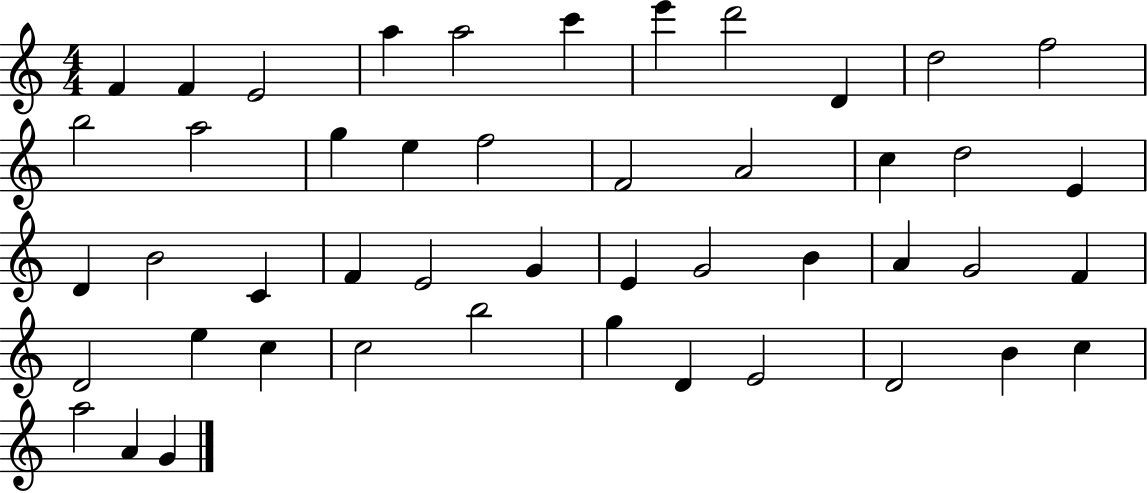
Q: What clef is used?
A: treble